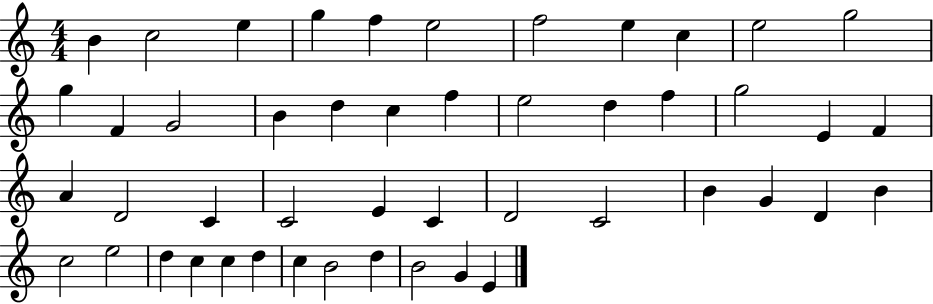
B4/q C5/h E5/q G5/q F5/q E5/h F5/h E5/q C5/q E5/h G5/h G5/q F4/q G4/h B4/q D5/q C5/q F5/q E5/h D5/q F5/q G5/h E4/q F4/q A4/q D4/h C4/q C4/h E4/q C4/q D4/h C4/h B4/q G4/q D4/q B4/q C5/h E5/h D5/q C5/q C5/q D5/q C5/q B4/h D5/q B4/h G4/q E4/q